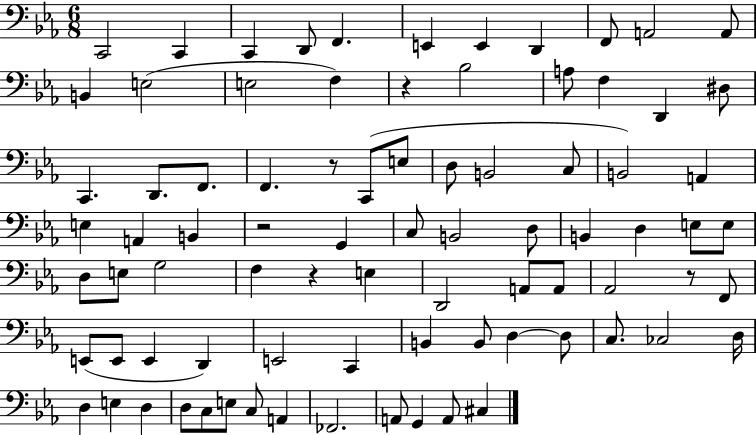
C2/h C2/q C2/q D2/e F2/q. E2/q E2/q D2/q F2/e A2/h A2/e B2/q E3/h E3/h F3/q R/q Bb3/h A3/e F3/q D2/q D#3/e C2/q. D2/e. F2/e. F2/q. R/e C2/e E3/e D3/e B2/h C3/e B2/h A2/q E3/q A2/q B2/q R/h G2/q C3/e B2/h D3/e B2/q D3/q E3/e E3/e D3/e E3/e G3/h F3/q R/q E3/q D2/h A2/e A2/e Ab2/h R/e F2/e E2/e E2/e E2/q D2/q E2/h C2/q B2/q B2/e D3/q D3/e C3/e. Cb3/h D3/s D3/q E3/q D3/q D3/e C3/e E3/e C3/e A2/q Fb2/h. A2/e G2/q A2/e C#3/q